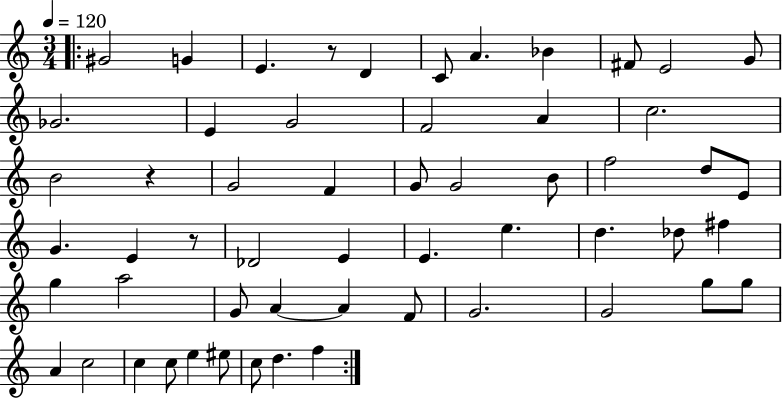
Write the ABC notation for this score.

X:1
T:
M:3/4
L:1/8
Q:1/4=120
K:C
|: ^G4 =G2 | E3 z D2 | C A3 _B2 | ^F E4 G |
_G6 | E2 G4 | F4 A2 | c6 |
B4 z2 | G4 F2 | G G4 B | f4 d E |
G3 E2 z | _D4 E2 | E3 e3 | d3 _d ^f2 |
g2 a4 | G A2- A2 F | G6 | G4 g g |
A2 c4 | c2 c e2 ^e | c d3 f2 :|